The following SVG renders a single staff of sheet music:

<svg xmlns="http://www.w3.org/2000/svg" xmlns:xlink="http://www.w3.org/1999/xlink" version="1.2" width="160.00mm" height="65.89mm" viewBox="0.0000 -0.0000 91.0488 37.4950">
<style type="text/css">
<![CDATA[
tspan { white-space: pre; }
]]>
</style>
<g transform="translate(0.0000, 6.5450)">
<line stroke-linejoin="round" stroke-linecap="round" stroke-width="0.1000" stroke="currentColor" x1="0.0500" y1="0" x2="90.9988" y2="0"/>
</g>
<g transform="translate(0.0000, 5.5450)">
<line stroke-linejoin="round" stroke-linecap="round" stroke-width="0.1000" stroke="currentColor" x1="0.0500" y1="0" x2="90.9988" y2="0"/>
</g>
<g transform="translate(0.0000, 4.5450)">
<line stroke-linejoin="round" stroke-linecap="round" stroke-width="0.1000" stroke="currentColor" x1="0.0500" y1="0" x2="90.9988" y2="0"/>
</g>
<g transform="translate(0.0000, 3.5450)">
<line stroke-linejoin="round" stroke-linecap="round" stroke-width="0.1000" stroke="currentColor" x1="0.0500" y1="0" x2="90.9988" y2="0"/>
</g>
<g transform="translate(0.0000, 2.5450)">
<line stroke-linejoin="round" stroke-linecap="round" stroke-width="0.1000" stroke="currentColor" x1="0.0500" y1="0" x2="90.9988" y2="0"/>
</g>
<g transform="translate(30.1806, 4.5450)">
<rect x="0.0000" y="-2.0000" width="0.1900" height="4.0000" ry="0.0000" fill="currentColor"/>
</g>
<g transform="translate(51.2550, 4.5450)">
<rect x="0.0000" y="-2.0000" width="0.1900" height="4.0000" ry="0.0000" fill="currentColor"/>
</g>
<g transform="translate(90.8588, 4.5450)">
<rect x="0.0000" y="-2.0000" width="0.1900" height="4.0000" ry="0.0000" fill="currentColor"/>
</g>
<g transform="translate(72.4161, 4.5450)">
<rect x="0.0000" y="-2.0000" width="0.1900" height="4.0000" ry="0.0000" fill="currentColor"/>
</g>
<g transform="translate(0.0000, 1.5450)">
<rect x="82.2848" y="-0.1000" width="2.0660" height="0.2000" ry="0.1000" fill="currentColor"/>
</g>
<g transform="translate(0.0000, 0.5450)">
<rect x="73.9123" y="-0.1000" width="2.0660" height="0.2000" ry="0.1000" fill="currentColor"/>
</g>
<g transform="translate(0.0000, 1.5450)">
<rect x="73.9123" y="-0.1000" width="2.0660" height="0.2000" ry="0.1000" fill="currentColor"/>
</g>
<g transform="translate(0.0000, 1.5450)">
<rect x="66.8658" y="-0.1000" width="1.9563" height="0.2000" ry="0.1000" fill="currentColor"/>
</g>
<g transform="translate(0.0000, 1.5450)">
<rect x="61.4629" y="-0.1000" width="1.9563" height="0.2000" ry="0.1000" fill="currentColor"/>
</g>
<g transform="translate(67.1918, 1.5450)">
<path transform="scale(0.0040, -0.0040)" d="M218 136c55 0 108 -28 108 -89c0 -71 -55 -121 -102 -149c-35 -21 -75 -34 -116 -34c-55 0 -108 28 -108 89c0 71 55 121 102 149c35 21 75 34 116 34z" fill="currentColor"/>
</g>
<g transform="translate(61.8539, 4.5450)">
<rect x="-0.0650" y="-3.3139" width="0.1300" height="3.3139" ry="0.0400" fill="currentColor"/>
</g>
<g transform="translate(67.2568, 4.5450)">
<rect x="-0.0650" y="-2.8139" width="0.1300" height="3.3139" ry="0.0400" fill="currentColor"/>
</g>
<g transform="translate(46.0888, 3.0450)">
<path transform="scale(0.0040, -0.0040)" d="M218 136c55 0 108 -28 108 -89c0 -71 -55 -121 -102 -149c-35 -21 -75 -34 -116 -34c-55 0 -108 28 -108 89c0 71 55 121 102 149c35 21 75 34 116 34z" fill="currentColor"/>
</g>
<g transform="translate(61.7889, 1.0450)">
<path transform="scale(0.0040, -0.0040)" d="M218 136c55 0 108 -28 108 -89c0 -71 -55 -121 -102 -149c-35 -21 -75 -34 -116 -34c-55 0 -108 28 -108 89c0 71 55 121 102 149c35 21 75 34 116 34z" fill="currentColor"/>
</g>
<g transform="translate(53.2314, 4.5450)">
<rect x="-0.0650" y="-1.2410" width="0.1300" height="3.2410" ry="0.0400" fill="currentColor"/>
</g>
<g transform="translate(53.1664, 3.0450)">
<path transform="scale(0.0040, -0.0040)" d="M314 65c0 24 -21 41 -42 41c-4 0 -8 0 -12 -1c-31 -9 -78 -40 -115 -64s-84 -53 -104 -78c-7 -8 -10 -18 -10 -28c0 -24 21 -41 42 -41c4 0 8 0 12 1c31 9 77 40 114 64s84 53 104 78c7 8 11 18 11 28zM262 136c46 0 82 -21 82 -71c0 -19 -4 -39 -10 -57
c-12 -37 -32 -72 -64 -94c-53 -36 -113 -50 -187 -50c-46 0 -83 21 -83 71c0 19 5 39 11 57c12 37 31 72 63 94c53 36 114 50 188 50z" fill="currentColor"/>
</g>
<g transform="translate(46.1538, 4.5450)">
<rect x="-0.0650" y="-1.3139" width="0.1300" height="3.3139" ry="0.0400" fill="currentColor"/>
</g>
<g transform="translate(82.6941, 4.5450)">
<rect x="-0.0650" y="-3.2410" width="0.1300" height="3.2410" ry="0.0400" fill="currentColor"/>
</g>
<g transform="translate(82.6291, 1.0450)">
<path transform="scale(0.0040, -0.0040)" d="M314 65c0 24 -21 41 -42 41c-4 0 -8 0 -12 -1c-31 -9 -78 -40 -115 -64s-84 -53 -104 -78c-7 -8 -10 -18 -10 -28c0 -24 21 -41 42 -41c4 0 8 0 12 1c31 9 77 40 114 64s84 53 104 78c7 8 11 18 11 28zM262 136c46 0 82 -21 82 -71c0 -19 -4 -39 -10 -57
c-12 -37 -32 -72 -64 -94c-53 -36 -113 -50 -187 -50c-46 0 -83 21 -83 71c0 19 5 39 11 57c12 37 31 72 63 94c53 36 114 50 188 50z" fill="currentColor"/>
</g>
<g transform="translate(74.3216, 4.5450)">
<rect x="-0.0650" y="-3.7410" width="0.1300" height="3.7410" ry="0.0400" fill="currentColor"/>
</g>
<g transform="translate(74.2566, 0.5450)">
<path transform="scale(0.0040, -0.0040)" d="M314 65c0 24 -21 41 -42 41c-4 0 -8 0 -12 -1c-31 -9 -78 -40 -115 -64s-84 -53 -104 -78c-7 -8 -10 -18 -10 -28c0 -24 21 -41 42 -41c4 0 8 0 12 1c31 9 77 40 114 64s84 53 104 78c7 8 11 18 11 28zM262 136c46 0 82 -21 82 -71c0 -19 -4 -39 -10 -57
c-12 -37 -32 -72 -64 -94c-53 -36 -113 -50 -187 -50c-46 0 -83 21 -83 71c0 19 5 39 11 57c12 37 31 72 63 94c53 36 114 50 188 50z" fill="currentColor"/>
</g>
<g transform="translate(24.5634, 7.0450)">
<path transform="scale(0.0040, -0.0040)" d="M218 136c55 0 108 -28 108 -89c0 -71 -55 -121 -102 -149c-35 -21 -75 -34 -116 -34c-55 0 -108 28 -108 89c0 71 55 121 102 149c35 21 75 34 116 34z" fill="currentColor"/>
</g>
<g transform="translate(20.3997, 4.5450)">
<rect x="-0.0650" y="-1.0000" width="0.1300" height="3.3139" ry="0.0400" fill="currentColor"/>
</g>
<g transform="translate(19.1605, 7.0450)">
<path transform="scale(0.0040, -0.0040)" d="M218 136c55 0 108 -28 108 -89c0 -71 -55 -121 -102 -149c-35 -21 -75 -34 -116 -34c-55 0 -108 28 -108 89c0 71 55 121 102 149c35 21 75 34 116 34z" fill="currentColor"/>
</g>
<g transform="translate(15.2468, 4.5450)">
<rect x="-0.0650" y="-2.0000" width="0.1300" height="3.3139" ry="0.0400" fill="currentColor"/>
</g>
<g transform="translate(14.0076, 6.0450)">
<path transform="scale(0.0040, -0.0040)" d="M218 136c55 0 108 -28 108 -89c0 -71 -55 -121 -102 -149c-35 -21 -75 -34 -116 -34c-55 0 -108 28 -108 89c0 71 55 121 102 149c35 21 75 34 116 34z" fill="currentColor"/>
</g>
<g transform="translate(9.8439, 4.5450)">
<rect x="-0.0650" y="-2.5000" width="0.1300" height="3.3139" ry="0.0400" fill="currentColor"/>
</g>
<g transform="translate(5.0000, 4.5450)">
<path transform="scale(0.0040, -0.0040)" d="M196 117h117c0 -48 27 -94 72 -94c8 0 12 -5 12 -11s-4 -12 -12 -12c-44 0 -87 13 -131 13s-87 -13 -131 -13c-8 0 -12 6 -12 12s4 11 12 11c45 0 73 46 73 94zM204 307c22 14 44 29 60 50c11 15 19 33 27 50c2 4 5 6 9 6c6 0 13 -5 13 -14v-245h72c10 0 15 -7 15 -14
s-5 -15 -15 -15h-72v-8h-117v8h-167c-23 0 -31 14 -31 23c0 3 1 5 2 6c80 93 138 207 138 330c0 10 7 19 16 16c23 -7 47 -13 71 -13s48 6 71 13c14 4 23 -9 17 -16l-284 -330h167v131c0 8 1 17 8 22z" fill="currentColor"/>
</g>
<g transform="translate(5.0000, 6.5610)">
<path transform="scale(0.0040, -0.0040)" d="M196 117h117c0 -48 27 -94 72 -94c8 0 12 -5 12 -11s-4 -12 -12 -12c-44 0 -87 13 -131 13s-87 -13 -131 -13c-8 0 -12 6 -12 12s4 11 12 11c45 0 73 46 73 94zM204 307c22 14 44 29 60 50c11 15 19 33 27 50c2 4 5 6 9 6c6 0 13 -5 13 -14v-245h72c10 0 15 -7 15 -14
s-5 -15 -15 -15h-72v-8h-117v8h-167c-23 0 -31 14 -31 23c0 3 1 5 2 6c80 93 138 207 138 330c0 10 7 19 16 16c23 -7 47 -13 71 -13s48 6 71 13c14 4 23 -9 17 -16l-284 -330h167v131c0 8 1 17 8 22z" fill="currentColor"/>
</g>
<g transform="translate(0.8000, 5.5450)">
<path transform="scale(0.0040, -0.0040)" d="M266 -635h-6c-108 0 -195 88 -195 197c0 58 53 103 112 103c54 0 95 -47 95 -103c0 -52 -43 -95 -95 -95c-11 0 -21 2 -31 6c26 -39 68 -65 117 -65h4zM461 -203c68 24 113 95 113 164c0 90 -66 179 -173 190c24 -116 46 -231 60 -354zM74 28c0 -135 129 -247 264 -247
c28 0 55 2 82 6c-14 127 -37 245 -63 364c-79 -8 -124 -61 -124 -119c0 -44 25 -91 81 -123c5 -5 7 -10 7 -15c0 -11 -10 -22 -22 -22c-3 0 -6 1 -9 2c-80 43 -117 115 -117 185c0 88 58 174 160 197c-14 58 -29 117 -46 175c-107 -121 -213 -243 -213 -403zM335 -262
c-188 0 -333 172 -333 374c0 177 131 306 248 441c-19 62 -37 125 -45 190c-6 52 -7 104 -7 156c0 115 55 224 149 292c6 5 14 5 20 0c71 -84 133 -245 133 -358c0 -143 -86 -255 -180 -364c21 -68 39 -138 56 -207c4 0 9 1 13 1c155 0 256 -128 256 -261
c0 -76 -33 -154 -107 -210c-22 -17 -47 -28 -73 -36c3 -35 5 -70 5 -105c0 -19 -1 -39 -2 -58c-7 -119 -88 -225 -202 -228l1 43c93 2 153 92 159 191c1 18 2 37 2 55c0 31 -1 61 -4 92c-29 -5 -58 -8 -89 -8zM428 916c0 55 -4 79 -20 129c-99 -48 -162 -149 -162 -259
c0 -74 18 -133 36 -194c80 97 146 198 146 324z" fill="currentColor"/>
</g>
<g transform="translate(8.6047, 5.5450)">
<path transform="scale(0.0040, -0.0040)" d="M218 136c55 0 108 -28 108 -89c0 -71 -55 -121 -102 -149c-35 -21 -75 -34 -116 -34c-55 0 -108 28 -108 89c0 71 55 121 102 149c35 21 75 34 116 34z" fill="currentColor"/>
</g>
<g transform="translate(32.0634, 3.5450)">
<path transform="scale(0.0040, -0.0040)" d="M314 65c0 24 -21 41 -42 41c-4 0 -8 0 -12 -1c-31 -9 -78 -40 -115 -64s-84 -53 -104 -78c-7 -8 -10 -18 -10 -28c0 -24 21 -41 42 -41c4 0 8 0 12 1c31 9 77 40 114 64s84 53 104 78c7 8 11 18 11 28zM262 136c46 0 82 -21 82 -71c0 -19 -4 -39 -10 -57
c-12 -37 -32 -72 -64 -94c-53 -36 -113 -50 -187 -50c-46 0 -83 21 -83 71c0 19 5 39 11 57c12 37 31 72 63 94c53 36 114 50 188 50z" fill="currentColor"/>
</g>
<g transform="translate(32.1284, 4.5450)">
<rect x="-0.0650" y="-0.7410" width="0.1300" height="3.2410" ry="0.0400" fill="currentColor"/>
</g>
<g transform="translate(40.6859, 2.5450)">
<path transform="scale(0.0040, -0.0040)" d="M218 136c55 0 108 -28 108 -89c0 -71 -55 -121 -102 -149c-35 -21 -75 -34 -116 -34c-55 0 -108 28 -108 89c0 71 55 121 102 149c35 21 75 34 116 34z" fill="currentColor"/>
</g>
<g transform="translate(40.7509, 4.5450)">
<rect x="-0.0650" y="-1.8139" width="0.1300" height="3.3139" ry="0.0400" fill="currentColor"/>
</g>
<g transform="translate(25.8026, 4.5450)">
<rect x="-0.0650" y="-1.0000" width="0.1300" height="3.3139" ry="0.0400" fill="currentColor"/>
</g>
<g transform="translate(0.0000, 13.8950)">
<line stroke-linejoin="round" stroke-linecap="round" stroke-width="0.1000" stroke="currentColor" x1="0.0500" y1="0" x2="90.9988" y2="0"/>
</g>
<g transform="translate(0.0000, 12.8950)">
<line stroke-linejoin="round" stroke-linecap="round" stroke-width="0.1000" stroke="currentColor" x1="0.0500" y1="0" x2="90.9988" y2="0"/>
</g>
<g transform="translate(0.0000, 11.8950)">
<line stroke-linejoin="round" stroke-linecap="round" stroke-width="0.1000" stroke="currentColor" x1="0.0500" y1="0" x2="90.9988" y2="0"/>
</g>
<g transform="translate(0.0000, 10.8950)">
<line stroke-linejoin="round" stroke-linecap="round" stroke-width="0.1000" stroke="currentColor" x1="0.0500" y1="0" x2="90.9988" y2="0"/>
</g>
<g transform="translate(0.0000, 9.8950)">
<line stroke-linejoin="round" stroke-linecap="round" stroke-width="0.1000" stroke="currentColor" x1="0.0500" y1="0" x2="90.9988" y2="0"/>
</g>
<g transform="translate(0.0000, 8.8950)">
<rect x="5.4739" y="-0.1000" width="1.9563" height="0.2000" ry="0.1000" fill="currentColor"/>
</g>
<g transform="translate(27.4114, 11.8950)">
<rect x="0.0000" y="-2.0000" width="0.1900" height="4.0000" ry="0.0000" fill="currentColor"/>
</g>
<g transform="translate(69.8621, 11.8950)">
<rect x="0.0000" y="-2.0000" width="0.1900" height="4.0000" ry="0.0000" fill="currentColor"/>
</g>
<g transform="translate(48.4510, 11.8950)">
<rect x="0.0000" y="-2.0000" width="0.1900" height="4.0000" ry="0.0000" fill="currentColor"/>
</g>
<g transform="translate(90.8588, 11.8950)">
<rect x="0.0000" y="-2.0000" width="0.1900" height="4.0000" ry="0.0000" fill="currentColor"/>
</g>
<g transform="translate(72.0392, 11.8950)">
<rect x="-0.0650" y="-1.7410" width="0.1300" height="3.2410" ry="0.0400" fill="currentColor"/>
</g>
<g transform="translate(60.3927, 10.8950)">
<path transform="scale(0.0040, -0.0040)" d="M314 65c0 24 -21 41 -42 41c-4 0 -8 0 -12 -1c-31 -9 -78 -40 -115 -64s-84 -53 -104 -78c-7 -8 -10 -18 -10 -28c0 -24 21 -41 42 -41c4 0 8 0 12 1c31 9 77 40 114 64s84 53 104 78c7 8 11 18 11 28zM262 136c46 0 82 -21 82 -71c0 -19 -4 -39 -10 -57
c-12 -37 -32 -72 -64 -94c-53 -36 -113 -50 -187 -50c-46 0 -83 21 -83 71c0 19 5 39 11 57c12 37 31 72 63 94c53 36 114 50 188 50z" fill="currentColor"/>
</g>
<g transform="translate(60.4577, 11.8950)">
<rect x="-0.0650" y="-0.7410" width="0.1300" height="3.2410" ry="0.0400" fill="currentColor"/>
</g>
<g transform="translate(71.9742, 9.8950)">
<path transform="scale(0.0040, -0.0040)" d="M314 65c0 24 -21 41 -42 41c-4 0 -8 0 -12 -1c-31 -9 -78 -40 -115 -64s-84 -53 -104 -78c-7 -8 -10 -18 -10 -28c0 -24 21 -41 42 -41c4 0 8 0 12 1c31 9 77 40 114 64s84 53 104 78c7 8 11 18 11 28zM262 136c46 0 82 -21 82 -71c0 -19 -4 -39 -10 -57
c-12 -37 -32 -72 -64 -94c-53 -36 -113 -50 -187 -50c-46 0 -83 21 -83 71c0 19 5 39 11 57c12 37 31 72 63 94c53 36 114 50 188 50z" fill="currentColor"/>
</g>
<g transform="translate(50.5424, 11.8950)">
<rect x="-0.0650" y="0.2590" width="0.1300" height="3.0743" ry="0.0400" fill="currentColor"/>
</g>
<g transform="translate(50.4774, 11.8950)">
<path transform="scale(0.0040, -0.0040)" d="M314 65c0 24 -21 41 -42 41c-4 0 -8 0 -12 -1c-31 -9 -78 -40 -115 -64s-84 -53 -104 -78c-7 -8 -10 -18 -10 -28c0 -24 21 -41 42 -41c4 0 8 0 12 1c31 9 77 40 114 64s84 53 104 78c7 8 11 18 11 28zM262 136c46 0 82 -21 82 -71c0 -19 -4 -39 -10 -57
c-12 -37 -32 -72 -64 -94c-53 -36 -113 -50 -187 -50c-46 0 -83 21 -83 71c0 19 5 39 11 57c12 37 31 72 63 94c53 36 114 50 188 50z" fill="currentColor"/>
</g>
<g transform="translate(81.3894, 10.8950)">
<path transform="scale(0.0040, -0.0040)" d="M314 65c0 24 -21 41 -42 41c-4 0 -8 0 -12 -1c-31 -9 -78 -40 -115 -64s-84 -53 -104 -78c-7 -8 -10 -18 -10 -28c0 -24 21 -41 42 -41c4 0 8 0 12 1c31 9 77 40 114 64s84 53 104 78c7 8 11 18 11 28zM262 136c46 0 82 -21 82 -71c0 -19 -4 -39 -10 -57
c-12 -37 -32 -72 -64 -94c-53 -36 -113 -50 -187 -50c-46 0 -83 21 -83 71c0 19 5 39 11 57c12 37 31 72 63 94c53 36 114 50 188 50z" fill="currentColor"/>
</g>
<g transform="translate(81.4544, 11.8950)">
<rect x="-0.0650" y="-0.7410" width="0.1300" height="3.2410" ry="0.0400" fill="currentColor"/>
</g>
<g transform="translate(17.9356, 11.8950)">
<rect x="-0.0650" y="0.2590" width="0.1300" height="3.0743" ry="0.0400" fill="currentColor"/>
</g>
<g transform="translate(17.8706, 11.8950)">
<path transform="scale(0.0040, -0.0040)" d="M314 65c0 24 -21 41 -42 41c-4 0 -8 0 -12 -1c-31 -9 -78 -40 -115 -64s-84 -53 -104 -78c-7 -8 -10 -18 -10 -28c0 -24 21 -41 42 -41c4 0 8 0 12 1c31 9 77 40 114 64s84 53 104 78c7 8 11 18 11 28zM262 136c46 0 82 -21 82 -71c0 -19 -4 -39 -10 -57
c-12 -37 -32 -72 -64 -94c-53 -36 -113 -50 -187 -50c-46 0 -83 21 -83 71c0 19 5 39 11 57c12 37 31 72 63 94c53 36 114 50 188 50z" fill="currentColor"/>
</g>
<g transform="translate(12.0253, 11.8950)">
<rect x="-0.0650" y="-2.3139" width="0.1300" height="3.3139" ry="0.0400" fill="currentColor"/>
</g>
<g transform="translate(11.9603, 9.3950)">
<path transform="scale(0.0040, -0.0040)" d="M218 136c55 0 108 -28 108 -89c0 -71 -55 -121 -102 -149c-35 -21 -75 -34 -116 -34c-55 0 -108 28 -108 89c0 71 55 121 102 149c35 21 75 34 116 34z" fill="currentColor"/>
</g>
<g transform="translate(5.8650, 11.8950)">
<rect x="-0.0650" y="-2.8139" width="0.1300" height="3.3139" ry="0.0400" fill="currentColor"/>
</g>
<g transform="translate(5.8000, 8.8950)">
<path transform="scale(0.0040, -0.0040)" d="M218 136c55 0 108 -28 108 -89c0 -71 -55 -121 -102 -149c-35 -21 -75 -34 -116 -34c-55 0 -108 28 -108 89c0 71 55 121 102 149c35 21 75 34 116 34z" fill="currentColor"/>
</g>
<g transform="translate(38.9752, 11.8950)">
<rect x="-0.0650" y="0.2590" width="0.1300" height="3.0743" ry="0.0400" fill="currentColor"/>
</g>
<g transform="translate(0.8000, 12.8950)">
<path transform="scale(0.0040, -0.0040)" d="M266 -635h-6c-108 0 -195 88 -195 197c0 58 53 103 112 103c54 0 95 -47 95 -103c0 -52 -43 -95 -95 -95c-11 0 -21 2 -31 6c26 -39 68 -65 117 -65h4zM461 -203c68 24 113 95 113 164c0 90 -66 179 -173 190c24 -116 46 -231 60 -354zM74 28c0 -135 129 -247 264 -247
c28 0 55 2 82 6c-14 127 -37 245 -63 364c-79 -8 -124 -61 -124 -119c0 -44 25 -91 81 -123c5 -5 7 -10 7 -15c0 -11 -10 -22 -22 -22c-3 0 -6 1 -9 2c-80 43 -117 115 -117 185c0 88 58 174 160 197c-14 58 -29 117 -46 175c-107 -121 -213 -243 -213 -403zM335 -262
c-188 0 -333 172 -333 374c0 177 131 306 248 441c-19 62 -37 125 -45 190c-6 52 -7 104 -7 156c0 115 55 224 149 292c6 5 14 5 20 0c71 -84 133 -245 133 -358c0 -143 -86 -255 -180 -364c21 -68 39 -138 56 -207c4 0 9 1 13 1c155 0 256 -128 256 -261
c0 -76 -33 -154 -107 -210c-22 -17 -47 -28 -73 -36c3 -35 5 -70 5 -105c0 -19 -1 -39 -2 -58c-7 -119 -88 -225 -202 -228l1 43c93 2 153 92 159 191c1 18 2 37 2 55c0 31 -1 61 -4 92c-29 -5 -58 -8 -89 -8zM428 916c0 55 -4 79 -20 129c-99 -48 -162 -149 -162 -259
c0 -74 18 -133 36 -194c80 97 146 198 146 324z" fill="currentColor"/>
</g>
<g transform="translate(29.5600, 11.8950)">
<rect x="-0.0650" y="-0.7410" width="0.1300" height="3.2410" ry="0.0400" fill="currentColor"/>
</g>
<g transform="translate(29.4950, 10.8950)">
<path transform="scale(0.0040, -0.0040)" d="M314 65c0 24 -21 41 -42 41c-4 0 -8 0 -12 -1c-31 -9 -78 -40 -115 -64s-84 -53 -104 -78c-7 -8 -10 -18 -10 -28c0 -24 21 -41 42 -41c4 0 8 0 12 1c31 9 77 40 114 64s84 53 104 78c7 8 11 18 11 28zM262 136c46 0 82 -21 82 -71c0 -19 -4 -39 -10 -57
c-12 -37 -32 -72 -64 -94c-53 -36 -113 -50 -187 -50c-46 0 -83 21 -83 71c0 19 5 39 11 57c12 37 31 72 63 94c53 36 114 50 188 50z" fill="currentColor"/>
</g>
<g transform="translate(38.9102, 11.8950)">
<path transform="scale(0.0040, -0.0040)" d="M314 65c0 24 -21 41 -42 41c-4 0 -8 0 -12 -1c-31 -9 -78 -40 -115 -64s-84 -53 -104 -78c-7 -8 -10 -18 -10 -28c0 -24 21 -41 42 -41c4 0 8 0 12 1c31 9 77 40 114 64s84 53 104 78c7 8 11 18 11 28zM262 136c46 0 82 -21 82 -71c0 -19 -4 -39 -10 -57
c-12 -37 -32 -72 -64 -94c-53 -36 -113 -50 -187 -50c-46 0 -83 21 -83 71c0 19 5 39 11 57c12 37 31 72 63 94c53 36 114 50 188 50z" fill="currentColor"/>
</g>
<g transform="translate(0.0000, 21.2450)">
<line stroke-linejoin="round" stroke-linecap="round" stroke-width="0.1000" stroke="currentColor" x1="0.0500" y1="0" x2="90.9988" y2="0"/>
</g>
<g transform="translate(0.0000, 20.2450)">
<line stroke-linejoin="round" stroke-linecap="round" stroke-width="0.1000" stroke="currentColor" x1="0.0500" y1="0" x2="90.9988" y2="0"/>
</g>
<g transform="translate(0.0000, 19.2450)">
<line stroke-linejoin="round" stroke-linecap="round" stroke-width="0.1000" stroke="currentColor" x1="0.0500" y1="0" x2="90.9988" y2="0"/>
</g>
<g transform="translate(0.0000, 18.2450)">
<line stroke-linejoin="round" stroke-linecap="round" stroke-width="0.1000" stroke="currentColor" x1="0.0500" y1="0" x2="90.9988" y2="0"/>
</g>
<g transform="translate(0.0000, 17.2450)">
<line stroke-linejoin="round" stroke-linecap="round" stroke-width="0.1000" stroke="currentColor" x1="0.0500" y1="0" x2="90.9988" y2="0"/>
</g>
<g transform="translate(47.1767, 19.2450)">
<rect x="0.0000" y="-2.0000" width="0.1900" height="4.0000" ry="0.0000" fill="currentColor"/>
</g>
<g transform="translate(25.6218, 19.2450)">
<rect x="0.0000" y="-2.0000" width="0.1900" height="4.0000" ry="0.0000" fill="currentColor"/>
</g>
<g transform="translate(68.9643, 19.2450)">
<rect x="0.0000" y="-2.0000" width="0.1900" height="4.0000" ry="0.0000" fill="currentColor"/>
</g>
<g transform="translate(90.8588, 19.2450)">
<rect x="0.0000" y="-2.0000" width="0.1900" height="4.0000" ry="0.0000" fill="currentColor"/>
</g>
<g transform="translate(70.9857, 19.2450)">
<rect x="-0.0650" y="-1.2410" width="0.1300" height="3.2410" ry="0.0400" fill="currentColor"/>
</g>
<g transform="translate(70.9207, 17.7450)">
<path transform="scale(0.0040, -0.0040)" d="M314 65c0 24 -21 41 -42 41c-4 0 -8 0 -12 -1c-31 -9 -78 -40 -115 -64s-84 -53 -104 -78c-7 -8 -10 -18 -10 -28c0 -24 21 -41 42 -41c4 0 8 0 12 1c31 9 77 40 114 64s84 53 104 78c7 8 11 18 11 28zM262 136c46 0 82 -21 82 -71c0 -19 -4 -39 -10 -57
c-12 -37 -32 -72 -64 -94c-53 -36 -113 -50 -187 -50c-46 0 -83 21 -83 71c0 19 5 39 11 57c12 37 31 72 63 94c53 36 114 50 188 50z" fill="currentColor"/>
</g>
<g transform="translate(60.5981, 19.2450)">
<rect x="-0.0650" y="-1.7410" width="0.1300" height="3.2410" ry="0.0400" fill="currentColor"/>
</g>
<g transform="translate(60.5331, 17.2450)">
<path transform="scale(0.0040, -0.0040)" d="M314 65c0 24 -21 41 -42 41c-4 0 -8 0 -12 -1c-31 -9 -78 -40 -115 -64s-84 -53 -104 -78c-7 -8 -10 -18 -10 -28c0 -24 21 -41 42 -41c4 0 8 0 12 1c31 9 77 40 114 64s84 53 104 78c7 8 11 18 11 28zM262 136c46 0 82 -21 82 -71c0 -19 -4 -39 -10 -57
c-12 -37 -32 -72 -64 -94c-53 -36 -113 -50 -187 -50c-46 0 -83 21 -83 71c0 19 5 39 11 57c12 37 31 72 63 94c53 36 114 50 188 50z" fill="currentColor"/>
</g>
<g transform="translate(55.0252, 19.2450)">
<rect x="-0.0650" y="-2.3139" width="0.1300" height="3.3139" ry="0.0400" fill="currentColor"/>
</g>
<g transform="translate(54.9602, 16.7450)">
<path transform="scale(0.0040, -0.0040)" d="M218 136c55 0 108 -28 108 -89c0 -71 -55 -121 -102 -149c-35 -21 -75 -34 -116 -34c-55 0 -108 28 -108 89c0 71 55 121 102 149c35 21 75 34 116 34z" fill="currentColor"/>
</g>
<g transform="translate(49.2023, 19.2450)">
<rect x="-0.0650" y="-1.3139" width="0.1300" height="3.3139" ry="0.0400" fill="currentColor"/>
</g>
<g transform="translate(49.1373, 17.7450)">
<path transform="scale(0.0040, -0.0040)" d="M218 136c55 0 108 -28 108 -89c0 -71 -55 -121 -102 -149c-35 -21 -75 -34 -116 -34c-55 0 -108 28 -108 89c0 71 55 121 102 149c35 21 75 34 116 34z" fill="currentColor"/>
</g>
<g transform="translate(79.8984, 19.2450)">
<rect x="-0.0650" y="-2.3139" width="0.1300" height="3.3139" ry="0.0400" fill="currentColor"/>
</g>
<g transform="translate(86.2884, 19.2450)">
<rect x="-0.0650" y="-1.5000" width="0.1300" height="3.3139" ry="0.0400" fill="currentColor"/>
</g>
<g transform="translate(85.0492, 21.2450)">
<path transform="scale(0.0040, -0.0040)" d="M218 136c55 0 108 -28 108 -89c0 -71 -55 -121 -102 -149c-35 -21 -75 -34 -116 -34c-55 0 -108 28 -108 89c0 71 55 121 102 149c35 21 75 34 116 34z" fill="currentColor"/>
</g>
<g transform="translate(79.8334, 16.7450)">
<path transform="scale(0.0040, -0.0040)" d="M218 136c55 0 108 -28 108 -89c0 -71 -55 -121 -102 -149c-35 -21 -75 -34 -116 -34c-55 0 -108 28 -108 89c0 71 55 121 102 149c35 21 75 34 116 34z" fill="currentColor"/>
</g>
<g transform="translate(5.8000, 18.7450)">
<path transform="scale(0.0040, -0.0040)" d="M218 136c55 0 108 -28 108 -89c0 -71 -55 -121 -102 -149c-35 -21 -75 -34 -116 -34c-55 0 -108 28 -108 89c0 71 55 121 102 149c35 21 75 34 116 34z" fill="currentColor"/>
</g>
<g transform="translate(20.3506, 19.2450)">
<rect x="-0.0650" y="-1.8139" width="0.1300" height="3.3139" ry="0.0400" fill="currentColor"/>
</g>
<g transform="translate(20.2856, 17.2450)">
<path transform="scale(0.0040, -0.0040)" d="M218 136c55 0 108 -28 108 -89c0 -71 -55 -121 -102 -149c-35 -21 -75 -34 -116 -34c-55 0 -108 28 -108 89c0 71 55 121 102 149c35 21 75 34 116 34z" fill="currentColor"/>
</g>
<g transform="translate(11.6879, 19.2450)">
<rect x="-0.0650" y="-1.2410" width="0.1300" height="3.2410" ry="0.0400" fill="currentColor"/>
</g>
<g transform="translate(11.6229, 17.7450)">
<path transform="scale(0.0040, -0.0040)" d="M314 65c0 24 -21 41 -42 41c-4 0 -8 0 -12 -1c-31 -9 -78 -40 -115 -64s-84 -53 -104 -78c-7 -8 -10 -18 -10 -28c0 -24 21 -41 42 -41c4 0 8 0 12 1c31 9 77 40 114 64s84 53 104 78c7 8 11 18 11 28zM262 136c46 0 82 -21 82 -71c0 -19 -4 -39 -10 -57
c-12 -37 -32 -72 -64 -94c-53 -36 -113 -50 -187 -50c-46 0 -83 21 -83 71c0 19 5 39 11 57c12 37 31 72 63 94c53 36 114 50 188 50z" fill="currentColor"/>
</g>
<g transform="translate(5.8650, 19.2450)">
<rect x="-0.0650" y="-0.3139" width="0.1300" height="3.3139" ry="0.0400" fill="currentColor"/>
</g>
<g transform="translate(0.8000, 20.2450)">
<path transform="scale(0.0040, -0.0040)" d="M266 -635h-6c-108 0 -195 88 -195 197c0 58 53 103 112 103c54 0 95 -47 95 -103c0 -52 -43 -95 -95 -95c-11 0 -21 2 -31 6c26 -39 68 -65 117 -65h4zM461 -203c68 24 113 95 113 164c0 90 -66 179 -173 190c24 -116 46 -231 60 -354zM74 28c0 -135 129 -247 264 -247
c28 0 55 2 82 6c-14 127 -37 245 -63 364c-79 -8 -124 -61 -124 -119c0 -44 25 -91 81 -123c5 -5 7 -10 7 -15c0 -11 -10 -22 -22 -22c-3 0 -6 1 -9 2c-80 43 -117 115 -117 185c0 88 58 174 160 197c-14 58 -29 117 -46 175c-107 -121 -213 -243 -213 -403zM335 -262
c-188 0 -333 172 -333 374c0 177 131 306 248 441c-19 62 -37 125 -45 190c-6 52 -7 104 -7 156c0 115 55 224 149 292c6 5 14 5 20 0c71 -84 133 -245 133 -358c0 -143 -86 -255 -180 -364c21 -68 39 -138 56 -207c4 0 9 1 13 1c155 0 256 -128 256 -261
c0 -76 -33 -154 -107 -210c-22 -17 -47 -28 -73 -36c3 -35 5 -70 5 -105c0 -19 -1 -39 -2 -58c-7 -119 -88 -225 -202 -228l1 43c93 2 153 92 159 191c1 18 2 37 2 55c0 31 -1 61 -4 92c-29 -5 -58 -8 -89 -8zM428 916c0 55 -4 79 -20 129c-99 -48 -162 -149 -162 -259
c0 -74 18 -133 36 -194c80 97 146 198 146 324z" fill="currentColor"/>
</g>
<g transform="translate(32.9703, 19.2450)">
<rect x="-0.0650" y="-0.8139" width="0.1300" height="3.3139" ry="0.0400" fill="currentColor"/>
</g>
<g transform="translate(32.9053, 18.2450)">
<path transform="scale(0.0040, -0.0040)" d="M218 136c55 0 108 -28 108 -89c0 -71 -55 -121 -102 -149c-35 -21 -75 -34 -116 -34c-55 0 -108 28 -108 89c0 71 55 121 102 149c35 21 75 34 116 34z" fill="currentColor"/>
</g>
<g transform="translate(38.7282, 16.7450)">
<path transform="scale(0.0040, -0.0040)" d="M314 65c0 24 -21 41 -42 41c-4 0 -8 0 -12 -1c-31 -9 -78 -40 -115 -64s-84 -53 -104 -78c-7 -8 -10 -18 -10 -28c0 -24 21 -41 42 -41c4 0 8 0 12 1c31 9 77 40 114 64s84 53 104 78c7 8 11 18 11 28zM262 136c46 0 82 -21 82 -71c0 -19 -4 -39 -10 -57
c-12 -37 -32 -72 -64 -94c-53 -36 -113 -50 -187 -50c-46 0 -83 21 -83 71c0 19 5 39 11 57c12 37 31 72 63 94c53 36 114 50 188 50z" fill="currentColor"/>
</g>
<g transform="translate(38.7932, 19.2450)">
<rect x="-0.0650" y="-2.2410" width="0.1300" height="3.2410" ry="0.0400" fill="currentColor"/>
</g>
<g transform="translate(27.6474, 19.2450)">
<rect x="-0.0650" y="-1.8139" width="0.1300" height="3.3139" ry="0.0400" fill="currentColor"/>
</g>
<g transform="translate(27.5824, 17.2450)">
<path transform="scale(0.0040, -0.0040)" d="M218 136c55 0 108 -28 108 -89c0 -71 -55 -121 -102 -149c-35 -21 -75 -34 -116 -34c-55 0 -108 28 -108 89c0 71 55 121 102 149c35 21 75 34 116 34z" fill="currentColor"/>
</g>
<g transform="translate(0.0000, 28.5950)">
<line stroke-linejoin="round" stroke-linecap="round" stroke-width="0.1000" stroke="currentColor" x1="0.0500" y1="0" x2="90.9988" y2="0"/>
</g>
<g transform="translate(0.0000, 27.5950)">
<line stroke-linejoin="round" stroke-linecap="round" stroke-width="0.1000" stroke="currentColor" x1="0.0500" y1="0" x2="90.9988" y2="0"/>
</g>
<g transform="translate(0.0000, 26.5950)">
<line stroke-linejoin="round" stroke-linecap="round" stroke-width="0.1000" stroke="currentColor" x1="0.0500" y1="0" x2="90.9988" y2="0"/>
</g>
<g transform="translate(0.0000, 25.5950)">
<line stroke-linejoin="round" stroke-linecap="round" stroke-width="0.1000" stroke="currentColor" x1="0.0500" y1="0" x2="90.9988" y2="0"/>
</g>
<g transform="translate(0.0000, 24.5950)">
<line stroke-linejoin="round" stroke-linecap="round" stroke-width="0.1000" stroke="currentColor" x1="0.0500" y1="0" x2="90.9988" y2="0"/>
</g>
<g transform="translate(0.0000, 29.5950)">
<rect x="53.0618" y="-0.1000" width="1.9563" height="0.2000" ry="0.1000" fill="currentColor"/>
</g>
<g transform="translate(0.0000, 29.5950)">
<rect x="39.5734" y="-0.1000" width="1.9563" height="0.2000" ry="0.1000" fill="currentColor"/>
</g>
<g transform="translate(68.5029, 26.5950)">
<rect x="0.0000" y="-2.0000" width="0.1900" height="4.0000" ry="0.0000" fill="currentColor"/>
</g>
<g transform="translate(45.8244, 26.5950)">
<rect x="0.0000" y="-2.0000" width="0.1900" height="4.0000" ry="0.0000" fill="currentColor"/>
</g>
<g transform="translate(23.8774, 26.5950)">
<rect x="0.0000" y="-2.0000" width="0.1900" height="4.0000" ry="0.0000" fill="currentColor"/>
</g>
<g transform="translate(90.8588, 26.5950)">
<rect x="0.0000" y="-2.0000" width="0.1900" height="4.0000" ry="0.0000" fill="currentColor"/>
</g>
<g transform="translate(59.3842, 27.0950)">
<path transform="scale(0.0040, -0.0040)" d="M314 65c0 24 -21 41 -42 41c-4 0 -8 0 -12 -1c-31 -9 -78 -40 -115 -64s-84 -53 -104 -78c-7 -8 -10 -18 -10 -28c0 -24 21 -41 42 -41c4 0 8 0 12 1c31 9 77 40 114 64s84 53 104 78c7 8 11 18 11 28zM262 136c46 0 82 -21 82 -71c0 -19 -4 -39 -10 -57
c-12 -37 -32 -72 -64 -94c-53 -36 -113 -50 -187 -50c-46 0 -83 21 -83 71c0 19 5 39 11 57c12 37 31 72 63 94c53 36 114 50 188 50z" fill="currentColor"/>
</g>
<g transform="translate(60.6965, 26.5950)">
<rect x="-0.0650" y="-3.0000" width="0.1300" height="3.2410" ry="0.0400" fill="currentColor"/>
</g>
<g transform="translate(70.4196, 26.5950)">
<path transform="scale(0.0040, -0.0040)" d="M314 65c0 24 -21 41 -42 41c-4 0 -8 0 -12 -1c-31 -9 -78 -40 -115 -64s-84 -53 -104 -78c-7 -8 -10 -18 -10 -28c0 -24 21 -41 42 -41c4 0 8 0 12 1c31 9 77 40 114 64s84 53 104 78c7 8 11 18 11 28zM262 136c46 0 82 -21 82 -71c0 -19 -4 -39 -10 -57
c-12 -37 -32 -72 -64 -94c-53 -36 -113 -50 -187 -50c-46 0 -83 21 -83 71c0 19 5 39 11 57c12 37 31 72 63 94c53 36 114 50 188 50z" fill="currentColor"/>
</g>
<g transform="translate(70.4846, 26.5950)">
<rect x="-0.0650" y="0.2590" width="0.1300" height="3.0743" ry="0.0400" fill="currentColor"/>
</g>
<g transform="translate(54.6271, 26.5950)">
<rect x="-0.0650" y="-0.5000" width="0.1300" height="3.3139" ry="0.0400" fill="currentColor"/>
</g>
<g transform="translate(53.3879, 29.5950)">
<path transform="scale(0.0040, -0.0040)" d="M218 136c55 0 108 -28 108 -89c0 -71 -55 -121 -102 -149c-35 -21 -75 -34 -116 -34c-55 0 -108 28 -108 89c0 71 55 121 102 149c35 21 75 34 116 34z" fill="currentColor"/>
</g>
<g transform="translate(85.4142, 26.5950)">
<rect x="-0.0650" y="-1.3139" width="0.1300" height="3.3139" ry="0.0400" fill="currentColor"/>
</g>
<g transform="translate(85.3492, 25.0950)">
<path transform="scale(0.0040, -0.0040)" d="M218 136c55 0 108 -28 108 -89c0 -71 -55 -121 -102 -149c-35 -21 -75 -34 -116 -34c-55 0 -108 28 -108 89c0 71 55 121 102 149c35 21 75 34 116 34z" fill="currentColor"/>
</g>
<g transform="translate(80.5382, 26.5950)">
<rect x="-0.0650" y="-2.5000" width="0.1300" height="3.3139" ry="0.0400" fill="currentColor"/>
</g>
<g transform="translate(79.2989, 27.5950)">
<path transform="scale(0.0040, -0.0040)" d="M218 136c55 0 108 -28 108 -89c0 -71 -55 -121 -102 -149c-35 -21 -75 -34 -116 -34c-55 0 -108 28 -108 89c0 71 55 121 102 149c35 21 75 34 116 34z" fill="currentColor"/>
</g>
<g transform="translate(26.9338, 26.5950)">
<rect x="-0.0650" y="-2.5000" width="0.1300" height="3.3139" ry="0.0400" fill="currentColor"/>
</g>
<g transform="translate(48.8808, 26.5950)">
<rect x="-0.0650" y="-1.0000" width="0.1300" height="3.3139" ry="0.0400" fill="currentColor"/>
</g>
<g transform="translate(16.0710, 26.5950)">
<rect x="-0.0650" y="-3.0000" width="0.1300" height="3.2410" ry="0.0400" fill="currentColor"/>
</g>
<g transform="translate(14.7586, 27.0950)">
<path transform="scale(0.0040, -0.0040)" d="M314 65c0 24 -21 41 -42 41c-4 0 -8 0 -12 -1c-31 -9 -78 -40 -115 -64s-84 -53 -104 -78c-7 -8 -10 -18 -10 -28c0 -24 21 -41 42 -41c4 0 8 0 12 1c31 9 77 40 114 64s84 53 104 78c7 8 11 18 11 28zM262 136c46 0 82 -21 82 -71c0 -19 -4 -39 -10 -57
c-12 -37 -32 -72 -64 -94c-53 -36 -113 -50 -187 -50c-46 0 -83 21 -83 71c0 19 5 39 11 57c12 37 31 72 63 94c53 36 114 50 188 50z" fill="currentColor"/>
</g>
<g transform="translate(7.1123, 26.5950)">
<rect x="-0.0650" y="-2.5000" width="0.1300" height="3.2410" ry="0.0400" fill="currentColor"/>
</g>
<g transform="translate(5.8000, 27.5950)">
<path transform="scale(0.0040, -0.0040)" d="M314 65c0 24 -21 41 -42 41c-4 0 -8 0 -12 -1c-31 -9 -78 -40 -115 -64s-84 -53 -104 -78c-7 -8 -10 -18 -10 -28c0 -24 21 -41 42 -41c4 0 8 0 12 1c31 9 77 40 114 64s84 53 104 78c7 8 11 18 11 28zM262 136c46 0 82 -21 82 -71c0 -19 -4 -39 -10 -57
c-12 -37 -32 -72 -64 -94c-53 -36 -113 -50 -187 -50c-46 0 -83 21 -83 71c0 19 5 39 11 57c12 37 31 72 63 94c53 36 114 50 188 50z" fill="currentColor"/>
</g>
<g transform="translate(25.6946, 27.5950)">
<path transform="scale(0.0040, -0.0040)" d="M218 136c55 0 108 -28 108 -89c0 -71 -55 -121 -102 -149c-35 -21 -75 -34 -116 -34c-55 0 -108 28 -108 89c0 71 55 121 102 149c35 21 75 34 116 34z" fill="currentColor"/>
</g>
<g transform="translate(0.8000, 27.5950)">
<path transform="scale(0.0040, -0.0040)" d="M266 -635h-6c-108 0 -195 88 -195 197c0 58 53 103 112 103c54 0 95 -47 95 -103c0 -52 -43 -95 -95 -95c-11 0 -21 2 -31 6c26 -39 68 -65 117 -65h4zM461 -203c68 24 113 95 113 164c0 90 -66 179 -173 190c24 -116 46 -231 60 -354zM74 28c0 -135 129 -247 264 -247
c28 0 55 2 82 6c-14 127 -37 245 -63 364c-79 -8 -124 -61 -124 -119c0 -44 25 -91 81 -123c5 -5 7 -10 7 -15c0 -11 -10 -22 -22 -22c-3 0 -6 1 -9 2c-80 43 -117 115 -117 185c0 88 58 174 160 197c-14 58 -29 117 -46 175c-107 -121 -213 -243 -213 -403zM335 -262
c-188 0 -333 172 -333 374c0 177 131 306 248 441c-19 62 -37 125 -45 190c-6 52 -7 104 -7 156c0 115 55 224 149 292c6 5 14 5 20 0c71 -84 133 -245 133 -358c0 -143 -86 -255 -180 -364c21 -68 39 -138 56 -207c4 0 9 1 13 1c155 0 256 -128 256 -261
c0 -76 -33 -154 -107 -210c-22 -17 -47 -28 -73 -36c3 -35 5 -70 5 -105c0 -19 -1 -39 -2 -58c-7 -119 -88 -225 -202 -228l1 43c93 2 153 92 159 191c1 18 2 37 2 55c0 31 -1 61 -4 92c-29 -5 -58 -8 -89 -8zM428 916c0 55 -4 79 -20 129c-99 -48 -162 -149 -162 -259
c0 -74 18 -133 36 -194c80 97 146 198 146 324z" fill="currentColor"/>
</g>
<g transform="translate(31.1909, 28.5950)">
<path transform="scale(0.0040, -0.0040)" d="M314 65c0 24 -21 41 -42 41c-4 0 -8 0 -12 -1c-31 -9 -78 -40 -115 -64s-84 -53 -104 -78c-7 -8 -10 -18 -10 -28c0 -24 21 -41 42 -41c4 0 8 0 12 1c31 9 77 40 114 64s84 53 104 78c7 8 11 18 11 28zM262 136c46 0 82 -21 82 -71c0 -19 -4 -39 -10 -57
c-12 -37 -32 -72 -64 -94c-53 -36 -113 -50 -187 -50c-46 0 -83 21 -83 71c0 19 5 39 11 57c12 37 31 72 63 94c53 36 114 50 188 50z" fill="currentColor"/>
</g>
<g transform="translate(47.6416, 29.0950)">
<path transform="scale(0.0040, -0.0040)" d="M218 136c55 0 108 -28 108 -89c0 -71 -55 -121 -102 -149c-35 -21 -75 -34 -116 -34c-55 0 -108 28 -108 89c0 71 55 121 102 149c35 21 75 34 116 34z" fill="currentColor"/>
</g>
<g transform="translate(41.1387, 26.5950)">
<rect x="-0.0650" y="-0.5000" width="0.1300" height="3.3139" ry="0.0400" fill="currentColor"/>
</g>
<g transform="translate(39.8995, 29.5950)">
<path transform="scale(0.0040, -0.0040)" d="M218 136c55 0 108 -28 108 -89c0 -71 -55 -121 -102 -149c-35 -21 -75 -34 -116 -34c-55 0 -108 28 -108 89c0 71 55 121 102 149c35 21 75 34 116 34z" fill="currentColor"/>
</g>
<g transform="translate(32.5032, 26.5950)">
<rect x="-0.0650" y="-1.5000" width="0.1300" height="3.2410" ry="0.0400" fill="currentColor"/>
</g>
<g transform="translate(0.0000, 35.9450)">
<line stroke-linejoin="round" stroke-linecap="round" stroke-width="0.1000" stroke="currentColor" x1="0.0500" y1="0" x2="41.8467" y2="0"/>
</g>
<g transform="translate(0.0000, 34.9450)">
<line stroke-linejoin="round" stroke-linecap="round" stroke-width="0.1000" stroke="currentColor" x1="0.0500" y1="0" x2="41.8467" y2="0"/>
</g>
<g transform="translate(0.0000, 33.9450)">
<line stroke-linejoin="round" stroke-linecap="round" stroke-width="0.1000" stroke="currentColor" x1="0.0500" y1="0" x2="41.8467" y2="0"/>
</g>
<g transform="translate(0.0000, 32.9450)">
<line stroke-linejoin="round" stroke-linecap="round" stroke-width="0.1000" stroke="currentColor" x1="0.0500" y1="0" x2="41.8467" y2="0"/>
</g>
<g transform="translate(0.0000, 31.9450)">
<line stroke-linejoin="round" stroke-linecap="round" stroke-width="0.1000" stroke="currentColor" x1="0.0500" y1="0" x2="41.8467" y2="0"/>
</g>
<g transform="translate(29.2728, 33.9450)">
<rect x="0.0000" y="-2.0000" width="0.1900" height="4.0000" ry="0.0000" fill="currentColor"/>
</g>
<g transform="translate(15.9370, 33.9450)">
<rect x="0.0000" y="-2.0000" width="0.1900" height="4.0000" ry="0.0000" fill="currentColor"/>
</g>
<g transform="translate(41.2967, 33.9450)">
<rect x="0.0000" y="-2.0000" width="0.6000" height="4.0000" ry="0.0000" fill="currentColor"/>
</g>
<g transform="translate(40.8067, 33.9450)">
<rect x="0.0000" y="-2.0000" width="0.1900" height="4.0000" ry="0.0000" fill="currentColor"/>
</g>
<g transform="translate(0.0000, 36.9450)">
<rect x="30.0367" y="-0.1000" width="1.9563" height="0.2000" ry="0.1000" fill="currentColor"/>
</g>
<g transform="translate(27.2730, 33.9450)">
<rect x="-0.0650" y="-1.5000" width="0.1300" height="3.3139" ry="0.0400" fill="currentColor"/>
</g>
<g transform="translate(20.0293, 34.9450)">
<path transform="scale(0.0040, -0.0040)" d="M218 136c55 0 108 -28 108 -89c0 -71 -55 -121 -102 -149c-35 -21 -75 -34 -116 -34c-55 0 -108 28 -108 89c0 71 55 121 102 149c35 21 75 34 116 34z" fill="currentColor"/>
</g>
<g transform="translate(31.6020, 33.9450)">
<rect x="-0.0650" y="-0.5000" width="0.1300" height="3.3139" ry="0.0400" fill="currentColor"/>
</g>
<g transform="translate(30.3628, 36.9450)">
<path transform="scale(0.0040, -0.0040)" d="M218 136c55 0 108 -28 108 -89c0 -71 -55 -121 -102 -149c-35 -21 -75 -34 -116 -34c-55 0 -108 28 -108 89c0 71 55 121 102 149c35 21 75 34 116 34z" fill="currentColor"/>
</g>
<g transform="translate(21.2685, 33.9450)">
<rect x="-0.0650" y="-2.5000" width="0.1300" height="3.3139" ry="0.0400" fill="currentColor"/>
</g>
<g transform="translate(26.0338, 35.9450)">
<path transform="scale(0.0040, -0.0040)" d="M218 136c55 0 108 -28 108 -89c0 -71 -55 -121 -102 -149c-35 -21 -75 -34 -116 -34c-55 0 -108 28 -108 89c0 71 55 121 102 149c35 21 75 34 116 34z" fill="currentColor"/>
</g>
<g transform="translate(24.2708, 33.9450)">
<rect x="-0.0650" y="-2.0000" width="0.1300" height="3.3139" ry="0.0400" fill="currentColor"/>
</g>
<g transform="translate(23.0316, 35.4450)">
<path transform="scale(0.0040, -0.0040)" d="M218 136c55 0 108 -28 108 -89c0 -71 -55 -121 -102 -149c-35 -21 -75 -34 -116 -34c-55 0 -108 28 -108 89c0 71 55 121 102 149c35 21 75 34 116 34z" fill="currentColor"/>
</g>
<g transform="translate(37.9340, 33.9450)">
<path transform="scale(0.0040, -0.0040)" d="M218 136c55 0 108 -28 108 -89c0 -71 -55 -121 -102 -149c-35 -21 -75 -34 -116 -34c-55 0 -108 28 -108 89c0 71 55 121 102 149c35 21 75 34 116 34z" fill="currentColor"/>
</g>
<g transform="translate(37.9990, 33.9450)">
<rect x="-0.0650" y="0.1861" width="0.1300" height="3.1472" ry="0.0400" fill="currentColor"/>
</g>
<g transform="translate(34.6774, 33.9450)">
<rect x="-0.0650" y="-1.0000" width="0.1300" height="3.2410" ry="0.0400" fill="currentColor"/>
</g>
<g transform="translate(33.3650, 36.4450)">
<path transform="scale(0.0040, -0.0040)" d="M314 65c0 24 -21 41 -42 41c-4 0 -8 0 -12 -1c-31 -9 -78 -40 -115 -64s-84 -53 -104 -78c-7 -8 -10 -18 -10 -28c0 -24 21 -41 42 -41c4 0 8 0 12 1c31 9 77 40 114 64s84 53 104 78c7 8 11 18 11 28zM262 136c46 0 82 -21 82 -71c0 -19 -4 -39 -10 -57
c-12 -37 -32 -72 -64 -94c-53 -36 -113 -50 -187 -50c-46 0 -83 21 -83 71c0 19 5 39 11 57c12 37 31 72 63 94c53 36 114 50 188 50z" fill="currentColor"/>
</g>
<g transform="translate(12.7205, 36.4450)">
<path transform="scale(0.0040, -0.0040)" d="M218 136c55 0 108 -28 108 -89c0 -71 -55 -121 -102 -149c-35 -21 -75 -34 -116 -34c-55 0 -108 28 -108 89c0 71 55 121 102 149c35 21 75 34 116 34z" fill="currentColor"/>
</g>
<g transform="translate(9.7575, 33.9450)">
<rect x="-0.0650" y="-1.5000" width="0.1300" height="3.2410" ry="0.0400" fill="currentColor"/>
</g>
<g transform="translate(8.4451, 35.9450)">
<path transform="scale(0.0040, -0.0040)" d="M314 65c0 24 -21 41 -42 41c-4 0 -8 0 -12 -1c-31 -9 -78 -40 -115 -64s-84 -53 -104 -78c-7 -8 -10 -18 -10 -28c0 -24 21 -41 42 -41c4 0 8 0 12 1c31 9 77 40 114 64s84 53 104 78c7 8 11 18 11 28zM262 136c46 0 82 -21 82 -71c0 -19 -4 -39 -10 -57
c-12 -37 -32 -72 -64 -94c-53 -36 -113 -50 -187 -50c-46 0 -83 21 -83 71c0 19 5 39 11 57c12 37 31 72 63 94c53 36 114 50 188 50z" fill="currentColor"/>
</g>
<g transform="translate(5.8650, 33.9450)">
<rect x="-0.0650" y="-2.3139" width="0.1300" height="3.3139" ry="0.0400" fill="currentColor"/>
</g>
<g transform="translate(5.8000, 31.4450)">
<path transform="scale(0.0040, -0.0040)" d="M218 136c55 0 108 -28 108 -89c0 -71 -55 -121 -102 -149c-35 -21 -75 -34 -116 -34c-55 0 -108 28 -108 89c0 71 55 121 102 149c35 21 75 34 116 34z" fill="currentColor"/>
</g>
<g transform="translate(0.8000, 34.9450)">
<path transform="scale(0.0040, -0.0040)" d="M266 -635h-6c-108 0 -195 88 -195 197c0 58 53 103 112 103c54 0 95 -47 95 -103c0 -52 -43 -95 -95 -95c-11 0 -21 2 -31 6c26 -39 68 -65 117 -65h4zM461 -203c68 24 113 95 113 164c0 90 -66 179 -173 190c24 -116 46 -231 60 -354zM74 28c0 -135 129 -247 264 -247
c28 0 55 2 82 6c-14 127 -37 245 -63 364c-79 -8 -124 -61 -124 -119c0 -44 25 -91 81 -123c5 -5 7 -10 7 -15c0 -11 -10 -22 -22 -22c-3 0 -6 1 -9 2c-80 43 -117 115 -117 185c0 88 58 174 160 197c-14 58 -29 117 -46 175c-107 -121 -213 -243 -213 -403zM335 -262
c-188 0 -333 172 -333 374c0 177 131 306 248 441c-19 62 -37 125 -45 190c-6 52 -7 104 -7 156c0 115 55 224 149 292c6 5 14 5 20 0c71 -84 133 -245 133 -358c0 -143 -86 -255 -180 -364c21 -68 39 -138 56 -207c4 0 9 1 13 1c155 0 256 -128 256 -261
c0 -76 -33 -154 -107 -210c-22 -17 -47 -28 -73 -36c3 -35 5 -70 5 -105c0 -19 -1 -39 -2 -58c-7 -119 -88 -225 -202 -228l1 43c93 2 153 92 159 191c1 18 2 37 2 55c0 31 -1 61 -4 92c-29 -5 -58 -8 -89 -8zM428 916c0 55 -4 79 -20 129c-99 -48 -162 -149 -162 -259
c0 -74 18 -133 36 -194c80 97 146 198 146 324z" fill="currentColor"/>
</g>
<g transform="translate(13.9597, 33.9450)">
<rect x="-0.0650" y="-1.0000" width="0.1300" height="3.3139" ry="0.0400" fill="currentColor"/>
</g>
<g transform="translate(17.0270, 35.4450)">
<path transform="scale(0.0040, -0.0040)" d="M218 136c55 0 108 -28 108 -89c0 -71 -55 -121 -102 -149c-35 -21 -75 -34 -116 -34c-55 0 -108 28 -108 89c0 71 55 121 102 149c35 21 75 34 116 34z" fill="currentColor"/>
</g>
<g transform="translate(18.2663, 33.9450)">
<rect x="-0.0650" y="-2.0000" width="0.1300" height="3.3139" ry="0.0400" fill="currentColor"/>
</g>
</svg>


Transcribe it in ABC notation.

X:1
T:
M:4/4
L:1/8
K:C
G2 F2 D2 D2 | d4 f2 e2 | e4 b2 a2 | c'4 b4 |
a2 g2 B4 | d4 B4 | B4 d4 | f4 d4 |
c2 e4 f2 | f2 d2 g4 | e2 g2 f4 | e4 g2 E2 |
G4 A4 | G2 E4 C2 | D2 C2 A4 | B4 G2 e2 |
g2 E4 D2 | F2 G2 F2 E2 | C2 D4 B2 |]